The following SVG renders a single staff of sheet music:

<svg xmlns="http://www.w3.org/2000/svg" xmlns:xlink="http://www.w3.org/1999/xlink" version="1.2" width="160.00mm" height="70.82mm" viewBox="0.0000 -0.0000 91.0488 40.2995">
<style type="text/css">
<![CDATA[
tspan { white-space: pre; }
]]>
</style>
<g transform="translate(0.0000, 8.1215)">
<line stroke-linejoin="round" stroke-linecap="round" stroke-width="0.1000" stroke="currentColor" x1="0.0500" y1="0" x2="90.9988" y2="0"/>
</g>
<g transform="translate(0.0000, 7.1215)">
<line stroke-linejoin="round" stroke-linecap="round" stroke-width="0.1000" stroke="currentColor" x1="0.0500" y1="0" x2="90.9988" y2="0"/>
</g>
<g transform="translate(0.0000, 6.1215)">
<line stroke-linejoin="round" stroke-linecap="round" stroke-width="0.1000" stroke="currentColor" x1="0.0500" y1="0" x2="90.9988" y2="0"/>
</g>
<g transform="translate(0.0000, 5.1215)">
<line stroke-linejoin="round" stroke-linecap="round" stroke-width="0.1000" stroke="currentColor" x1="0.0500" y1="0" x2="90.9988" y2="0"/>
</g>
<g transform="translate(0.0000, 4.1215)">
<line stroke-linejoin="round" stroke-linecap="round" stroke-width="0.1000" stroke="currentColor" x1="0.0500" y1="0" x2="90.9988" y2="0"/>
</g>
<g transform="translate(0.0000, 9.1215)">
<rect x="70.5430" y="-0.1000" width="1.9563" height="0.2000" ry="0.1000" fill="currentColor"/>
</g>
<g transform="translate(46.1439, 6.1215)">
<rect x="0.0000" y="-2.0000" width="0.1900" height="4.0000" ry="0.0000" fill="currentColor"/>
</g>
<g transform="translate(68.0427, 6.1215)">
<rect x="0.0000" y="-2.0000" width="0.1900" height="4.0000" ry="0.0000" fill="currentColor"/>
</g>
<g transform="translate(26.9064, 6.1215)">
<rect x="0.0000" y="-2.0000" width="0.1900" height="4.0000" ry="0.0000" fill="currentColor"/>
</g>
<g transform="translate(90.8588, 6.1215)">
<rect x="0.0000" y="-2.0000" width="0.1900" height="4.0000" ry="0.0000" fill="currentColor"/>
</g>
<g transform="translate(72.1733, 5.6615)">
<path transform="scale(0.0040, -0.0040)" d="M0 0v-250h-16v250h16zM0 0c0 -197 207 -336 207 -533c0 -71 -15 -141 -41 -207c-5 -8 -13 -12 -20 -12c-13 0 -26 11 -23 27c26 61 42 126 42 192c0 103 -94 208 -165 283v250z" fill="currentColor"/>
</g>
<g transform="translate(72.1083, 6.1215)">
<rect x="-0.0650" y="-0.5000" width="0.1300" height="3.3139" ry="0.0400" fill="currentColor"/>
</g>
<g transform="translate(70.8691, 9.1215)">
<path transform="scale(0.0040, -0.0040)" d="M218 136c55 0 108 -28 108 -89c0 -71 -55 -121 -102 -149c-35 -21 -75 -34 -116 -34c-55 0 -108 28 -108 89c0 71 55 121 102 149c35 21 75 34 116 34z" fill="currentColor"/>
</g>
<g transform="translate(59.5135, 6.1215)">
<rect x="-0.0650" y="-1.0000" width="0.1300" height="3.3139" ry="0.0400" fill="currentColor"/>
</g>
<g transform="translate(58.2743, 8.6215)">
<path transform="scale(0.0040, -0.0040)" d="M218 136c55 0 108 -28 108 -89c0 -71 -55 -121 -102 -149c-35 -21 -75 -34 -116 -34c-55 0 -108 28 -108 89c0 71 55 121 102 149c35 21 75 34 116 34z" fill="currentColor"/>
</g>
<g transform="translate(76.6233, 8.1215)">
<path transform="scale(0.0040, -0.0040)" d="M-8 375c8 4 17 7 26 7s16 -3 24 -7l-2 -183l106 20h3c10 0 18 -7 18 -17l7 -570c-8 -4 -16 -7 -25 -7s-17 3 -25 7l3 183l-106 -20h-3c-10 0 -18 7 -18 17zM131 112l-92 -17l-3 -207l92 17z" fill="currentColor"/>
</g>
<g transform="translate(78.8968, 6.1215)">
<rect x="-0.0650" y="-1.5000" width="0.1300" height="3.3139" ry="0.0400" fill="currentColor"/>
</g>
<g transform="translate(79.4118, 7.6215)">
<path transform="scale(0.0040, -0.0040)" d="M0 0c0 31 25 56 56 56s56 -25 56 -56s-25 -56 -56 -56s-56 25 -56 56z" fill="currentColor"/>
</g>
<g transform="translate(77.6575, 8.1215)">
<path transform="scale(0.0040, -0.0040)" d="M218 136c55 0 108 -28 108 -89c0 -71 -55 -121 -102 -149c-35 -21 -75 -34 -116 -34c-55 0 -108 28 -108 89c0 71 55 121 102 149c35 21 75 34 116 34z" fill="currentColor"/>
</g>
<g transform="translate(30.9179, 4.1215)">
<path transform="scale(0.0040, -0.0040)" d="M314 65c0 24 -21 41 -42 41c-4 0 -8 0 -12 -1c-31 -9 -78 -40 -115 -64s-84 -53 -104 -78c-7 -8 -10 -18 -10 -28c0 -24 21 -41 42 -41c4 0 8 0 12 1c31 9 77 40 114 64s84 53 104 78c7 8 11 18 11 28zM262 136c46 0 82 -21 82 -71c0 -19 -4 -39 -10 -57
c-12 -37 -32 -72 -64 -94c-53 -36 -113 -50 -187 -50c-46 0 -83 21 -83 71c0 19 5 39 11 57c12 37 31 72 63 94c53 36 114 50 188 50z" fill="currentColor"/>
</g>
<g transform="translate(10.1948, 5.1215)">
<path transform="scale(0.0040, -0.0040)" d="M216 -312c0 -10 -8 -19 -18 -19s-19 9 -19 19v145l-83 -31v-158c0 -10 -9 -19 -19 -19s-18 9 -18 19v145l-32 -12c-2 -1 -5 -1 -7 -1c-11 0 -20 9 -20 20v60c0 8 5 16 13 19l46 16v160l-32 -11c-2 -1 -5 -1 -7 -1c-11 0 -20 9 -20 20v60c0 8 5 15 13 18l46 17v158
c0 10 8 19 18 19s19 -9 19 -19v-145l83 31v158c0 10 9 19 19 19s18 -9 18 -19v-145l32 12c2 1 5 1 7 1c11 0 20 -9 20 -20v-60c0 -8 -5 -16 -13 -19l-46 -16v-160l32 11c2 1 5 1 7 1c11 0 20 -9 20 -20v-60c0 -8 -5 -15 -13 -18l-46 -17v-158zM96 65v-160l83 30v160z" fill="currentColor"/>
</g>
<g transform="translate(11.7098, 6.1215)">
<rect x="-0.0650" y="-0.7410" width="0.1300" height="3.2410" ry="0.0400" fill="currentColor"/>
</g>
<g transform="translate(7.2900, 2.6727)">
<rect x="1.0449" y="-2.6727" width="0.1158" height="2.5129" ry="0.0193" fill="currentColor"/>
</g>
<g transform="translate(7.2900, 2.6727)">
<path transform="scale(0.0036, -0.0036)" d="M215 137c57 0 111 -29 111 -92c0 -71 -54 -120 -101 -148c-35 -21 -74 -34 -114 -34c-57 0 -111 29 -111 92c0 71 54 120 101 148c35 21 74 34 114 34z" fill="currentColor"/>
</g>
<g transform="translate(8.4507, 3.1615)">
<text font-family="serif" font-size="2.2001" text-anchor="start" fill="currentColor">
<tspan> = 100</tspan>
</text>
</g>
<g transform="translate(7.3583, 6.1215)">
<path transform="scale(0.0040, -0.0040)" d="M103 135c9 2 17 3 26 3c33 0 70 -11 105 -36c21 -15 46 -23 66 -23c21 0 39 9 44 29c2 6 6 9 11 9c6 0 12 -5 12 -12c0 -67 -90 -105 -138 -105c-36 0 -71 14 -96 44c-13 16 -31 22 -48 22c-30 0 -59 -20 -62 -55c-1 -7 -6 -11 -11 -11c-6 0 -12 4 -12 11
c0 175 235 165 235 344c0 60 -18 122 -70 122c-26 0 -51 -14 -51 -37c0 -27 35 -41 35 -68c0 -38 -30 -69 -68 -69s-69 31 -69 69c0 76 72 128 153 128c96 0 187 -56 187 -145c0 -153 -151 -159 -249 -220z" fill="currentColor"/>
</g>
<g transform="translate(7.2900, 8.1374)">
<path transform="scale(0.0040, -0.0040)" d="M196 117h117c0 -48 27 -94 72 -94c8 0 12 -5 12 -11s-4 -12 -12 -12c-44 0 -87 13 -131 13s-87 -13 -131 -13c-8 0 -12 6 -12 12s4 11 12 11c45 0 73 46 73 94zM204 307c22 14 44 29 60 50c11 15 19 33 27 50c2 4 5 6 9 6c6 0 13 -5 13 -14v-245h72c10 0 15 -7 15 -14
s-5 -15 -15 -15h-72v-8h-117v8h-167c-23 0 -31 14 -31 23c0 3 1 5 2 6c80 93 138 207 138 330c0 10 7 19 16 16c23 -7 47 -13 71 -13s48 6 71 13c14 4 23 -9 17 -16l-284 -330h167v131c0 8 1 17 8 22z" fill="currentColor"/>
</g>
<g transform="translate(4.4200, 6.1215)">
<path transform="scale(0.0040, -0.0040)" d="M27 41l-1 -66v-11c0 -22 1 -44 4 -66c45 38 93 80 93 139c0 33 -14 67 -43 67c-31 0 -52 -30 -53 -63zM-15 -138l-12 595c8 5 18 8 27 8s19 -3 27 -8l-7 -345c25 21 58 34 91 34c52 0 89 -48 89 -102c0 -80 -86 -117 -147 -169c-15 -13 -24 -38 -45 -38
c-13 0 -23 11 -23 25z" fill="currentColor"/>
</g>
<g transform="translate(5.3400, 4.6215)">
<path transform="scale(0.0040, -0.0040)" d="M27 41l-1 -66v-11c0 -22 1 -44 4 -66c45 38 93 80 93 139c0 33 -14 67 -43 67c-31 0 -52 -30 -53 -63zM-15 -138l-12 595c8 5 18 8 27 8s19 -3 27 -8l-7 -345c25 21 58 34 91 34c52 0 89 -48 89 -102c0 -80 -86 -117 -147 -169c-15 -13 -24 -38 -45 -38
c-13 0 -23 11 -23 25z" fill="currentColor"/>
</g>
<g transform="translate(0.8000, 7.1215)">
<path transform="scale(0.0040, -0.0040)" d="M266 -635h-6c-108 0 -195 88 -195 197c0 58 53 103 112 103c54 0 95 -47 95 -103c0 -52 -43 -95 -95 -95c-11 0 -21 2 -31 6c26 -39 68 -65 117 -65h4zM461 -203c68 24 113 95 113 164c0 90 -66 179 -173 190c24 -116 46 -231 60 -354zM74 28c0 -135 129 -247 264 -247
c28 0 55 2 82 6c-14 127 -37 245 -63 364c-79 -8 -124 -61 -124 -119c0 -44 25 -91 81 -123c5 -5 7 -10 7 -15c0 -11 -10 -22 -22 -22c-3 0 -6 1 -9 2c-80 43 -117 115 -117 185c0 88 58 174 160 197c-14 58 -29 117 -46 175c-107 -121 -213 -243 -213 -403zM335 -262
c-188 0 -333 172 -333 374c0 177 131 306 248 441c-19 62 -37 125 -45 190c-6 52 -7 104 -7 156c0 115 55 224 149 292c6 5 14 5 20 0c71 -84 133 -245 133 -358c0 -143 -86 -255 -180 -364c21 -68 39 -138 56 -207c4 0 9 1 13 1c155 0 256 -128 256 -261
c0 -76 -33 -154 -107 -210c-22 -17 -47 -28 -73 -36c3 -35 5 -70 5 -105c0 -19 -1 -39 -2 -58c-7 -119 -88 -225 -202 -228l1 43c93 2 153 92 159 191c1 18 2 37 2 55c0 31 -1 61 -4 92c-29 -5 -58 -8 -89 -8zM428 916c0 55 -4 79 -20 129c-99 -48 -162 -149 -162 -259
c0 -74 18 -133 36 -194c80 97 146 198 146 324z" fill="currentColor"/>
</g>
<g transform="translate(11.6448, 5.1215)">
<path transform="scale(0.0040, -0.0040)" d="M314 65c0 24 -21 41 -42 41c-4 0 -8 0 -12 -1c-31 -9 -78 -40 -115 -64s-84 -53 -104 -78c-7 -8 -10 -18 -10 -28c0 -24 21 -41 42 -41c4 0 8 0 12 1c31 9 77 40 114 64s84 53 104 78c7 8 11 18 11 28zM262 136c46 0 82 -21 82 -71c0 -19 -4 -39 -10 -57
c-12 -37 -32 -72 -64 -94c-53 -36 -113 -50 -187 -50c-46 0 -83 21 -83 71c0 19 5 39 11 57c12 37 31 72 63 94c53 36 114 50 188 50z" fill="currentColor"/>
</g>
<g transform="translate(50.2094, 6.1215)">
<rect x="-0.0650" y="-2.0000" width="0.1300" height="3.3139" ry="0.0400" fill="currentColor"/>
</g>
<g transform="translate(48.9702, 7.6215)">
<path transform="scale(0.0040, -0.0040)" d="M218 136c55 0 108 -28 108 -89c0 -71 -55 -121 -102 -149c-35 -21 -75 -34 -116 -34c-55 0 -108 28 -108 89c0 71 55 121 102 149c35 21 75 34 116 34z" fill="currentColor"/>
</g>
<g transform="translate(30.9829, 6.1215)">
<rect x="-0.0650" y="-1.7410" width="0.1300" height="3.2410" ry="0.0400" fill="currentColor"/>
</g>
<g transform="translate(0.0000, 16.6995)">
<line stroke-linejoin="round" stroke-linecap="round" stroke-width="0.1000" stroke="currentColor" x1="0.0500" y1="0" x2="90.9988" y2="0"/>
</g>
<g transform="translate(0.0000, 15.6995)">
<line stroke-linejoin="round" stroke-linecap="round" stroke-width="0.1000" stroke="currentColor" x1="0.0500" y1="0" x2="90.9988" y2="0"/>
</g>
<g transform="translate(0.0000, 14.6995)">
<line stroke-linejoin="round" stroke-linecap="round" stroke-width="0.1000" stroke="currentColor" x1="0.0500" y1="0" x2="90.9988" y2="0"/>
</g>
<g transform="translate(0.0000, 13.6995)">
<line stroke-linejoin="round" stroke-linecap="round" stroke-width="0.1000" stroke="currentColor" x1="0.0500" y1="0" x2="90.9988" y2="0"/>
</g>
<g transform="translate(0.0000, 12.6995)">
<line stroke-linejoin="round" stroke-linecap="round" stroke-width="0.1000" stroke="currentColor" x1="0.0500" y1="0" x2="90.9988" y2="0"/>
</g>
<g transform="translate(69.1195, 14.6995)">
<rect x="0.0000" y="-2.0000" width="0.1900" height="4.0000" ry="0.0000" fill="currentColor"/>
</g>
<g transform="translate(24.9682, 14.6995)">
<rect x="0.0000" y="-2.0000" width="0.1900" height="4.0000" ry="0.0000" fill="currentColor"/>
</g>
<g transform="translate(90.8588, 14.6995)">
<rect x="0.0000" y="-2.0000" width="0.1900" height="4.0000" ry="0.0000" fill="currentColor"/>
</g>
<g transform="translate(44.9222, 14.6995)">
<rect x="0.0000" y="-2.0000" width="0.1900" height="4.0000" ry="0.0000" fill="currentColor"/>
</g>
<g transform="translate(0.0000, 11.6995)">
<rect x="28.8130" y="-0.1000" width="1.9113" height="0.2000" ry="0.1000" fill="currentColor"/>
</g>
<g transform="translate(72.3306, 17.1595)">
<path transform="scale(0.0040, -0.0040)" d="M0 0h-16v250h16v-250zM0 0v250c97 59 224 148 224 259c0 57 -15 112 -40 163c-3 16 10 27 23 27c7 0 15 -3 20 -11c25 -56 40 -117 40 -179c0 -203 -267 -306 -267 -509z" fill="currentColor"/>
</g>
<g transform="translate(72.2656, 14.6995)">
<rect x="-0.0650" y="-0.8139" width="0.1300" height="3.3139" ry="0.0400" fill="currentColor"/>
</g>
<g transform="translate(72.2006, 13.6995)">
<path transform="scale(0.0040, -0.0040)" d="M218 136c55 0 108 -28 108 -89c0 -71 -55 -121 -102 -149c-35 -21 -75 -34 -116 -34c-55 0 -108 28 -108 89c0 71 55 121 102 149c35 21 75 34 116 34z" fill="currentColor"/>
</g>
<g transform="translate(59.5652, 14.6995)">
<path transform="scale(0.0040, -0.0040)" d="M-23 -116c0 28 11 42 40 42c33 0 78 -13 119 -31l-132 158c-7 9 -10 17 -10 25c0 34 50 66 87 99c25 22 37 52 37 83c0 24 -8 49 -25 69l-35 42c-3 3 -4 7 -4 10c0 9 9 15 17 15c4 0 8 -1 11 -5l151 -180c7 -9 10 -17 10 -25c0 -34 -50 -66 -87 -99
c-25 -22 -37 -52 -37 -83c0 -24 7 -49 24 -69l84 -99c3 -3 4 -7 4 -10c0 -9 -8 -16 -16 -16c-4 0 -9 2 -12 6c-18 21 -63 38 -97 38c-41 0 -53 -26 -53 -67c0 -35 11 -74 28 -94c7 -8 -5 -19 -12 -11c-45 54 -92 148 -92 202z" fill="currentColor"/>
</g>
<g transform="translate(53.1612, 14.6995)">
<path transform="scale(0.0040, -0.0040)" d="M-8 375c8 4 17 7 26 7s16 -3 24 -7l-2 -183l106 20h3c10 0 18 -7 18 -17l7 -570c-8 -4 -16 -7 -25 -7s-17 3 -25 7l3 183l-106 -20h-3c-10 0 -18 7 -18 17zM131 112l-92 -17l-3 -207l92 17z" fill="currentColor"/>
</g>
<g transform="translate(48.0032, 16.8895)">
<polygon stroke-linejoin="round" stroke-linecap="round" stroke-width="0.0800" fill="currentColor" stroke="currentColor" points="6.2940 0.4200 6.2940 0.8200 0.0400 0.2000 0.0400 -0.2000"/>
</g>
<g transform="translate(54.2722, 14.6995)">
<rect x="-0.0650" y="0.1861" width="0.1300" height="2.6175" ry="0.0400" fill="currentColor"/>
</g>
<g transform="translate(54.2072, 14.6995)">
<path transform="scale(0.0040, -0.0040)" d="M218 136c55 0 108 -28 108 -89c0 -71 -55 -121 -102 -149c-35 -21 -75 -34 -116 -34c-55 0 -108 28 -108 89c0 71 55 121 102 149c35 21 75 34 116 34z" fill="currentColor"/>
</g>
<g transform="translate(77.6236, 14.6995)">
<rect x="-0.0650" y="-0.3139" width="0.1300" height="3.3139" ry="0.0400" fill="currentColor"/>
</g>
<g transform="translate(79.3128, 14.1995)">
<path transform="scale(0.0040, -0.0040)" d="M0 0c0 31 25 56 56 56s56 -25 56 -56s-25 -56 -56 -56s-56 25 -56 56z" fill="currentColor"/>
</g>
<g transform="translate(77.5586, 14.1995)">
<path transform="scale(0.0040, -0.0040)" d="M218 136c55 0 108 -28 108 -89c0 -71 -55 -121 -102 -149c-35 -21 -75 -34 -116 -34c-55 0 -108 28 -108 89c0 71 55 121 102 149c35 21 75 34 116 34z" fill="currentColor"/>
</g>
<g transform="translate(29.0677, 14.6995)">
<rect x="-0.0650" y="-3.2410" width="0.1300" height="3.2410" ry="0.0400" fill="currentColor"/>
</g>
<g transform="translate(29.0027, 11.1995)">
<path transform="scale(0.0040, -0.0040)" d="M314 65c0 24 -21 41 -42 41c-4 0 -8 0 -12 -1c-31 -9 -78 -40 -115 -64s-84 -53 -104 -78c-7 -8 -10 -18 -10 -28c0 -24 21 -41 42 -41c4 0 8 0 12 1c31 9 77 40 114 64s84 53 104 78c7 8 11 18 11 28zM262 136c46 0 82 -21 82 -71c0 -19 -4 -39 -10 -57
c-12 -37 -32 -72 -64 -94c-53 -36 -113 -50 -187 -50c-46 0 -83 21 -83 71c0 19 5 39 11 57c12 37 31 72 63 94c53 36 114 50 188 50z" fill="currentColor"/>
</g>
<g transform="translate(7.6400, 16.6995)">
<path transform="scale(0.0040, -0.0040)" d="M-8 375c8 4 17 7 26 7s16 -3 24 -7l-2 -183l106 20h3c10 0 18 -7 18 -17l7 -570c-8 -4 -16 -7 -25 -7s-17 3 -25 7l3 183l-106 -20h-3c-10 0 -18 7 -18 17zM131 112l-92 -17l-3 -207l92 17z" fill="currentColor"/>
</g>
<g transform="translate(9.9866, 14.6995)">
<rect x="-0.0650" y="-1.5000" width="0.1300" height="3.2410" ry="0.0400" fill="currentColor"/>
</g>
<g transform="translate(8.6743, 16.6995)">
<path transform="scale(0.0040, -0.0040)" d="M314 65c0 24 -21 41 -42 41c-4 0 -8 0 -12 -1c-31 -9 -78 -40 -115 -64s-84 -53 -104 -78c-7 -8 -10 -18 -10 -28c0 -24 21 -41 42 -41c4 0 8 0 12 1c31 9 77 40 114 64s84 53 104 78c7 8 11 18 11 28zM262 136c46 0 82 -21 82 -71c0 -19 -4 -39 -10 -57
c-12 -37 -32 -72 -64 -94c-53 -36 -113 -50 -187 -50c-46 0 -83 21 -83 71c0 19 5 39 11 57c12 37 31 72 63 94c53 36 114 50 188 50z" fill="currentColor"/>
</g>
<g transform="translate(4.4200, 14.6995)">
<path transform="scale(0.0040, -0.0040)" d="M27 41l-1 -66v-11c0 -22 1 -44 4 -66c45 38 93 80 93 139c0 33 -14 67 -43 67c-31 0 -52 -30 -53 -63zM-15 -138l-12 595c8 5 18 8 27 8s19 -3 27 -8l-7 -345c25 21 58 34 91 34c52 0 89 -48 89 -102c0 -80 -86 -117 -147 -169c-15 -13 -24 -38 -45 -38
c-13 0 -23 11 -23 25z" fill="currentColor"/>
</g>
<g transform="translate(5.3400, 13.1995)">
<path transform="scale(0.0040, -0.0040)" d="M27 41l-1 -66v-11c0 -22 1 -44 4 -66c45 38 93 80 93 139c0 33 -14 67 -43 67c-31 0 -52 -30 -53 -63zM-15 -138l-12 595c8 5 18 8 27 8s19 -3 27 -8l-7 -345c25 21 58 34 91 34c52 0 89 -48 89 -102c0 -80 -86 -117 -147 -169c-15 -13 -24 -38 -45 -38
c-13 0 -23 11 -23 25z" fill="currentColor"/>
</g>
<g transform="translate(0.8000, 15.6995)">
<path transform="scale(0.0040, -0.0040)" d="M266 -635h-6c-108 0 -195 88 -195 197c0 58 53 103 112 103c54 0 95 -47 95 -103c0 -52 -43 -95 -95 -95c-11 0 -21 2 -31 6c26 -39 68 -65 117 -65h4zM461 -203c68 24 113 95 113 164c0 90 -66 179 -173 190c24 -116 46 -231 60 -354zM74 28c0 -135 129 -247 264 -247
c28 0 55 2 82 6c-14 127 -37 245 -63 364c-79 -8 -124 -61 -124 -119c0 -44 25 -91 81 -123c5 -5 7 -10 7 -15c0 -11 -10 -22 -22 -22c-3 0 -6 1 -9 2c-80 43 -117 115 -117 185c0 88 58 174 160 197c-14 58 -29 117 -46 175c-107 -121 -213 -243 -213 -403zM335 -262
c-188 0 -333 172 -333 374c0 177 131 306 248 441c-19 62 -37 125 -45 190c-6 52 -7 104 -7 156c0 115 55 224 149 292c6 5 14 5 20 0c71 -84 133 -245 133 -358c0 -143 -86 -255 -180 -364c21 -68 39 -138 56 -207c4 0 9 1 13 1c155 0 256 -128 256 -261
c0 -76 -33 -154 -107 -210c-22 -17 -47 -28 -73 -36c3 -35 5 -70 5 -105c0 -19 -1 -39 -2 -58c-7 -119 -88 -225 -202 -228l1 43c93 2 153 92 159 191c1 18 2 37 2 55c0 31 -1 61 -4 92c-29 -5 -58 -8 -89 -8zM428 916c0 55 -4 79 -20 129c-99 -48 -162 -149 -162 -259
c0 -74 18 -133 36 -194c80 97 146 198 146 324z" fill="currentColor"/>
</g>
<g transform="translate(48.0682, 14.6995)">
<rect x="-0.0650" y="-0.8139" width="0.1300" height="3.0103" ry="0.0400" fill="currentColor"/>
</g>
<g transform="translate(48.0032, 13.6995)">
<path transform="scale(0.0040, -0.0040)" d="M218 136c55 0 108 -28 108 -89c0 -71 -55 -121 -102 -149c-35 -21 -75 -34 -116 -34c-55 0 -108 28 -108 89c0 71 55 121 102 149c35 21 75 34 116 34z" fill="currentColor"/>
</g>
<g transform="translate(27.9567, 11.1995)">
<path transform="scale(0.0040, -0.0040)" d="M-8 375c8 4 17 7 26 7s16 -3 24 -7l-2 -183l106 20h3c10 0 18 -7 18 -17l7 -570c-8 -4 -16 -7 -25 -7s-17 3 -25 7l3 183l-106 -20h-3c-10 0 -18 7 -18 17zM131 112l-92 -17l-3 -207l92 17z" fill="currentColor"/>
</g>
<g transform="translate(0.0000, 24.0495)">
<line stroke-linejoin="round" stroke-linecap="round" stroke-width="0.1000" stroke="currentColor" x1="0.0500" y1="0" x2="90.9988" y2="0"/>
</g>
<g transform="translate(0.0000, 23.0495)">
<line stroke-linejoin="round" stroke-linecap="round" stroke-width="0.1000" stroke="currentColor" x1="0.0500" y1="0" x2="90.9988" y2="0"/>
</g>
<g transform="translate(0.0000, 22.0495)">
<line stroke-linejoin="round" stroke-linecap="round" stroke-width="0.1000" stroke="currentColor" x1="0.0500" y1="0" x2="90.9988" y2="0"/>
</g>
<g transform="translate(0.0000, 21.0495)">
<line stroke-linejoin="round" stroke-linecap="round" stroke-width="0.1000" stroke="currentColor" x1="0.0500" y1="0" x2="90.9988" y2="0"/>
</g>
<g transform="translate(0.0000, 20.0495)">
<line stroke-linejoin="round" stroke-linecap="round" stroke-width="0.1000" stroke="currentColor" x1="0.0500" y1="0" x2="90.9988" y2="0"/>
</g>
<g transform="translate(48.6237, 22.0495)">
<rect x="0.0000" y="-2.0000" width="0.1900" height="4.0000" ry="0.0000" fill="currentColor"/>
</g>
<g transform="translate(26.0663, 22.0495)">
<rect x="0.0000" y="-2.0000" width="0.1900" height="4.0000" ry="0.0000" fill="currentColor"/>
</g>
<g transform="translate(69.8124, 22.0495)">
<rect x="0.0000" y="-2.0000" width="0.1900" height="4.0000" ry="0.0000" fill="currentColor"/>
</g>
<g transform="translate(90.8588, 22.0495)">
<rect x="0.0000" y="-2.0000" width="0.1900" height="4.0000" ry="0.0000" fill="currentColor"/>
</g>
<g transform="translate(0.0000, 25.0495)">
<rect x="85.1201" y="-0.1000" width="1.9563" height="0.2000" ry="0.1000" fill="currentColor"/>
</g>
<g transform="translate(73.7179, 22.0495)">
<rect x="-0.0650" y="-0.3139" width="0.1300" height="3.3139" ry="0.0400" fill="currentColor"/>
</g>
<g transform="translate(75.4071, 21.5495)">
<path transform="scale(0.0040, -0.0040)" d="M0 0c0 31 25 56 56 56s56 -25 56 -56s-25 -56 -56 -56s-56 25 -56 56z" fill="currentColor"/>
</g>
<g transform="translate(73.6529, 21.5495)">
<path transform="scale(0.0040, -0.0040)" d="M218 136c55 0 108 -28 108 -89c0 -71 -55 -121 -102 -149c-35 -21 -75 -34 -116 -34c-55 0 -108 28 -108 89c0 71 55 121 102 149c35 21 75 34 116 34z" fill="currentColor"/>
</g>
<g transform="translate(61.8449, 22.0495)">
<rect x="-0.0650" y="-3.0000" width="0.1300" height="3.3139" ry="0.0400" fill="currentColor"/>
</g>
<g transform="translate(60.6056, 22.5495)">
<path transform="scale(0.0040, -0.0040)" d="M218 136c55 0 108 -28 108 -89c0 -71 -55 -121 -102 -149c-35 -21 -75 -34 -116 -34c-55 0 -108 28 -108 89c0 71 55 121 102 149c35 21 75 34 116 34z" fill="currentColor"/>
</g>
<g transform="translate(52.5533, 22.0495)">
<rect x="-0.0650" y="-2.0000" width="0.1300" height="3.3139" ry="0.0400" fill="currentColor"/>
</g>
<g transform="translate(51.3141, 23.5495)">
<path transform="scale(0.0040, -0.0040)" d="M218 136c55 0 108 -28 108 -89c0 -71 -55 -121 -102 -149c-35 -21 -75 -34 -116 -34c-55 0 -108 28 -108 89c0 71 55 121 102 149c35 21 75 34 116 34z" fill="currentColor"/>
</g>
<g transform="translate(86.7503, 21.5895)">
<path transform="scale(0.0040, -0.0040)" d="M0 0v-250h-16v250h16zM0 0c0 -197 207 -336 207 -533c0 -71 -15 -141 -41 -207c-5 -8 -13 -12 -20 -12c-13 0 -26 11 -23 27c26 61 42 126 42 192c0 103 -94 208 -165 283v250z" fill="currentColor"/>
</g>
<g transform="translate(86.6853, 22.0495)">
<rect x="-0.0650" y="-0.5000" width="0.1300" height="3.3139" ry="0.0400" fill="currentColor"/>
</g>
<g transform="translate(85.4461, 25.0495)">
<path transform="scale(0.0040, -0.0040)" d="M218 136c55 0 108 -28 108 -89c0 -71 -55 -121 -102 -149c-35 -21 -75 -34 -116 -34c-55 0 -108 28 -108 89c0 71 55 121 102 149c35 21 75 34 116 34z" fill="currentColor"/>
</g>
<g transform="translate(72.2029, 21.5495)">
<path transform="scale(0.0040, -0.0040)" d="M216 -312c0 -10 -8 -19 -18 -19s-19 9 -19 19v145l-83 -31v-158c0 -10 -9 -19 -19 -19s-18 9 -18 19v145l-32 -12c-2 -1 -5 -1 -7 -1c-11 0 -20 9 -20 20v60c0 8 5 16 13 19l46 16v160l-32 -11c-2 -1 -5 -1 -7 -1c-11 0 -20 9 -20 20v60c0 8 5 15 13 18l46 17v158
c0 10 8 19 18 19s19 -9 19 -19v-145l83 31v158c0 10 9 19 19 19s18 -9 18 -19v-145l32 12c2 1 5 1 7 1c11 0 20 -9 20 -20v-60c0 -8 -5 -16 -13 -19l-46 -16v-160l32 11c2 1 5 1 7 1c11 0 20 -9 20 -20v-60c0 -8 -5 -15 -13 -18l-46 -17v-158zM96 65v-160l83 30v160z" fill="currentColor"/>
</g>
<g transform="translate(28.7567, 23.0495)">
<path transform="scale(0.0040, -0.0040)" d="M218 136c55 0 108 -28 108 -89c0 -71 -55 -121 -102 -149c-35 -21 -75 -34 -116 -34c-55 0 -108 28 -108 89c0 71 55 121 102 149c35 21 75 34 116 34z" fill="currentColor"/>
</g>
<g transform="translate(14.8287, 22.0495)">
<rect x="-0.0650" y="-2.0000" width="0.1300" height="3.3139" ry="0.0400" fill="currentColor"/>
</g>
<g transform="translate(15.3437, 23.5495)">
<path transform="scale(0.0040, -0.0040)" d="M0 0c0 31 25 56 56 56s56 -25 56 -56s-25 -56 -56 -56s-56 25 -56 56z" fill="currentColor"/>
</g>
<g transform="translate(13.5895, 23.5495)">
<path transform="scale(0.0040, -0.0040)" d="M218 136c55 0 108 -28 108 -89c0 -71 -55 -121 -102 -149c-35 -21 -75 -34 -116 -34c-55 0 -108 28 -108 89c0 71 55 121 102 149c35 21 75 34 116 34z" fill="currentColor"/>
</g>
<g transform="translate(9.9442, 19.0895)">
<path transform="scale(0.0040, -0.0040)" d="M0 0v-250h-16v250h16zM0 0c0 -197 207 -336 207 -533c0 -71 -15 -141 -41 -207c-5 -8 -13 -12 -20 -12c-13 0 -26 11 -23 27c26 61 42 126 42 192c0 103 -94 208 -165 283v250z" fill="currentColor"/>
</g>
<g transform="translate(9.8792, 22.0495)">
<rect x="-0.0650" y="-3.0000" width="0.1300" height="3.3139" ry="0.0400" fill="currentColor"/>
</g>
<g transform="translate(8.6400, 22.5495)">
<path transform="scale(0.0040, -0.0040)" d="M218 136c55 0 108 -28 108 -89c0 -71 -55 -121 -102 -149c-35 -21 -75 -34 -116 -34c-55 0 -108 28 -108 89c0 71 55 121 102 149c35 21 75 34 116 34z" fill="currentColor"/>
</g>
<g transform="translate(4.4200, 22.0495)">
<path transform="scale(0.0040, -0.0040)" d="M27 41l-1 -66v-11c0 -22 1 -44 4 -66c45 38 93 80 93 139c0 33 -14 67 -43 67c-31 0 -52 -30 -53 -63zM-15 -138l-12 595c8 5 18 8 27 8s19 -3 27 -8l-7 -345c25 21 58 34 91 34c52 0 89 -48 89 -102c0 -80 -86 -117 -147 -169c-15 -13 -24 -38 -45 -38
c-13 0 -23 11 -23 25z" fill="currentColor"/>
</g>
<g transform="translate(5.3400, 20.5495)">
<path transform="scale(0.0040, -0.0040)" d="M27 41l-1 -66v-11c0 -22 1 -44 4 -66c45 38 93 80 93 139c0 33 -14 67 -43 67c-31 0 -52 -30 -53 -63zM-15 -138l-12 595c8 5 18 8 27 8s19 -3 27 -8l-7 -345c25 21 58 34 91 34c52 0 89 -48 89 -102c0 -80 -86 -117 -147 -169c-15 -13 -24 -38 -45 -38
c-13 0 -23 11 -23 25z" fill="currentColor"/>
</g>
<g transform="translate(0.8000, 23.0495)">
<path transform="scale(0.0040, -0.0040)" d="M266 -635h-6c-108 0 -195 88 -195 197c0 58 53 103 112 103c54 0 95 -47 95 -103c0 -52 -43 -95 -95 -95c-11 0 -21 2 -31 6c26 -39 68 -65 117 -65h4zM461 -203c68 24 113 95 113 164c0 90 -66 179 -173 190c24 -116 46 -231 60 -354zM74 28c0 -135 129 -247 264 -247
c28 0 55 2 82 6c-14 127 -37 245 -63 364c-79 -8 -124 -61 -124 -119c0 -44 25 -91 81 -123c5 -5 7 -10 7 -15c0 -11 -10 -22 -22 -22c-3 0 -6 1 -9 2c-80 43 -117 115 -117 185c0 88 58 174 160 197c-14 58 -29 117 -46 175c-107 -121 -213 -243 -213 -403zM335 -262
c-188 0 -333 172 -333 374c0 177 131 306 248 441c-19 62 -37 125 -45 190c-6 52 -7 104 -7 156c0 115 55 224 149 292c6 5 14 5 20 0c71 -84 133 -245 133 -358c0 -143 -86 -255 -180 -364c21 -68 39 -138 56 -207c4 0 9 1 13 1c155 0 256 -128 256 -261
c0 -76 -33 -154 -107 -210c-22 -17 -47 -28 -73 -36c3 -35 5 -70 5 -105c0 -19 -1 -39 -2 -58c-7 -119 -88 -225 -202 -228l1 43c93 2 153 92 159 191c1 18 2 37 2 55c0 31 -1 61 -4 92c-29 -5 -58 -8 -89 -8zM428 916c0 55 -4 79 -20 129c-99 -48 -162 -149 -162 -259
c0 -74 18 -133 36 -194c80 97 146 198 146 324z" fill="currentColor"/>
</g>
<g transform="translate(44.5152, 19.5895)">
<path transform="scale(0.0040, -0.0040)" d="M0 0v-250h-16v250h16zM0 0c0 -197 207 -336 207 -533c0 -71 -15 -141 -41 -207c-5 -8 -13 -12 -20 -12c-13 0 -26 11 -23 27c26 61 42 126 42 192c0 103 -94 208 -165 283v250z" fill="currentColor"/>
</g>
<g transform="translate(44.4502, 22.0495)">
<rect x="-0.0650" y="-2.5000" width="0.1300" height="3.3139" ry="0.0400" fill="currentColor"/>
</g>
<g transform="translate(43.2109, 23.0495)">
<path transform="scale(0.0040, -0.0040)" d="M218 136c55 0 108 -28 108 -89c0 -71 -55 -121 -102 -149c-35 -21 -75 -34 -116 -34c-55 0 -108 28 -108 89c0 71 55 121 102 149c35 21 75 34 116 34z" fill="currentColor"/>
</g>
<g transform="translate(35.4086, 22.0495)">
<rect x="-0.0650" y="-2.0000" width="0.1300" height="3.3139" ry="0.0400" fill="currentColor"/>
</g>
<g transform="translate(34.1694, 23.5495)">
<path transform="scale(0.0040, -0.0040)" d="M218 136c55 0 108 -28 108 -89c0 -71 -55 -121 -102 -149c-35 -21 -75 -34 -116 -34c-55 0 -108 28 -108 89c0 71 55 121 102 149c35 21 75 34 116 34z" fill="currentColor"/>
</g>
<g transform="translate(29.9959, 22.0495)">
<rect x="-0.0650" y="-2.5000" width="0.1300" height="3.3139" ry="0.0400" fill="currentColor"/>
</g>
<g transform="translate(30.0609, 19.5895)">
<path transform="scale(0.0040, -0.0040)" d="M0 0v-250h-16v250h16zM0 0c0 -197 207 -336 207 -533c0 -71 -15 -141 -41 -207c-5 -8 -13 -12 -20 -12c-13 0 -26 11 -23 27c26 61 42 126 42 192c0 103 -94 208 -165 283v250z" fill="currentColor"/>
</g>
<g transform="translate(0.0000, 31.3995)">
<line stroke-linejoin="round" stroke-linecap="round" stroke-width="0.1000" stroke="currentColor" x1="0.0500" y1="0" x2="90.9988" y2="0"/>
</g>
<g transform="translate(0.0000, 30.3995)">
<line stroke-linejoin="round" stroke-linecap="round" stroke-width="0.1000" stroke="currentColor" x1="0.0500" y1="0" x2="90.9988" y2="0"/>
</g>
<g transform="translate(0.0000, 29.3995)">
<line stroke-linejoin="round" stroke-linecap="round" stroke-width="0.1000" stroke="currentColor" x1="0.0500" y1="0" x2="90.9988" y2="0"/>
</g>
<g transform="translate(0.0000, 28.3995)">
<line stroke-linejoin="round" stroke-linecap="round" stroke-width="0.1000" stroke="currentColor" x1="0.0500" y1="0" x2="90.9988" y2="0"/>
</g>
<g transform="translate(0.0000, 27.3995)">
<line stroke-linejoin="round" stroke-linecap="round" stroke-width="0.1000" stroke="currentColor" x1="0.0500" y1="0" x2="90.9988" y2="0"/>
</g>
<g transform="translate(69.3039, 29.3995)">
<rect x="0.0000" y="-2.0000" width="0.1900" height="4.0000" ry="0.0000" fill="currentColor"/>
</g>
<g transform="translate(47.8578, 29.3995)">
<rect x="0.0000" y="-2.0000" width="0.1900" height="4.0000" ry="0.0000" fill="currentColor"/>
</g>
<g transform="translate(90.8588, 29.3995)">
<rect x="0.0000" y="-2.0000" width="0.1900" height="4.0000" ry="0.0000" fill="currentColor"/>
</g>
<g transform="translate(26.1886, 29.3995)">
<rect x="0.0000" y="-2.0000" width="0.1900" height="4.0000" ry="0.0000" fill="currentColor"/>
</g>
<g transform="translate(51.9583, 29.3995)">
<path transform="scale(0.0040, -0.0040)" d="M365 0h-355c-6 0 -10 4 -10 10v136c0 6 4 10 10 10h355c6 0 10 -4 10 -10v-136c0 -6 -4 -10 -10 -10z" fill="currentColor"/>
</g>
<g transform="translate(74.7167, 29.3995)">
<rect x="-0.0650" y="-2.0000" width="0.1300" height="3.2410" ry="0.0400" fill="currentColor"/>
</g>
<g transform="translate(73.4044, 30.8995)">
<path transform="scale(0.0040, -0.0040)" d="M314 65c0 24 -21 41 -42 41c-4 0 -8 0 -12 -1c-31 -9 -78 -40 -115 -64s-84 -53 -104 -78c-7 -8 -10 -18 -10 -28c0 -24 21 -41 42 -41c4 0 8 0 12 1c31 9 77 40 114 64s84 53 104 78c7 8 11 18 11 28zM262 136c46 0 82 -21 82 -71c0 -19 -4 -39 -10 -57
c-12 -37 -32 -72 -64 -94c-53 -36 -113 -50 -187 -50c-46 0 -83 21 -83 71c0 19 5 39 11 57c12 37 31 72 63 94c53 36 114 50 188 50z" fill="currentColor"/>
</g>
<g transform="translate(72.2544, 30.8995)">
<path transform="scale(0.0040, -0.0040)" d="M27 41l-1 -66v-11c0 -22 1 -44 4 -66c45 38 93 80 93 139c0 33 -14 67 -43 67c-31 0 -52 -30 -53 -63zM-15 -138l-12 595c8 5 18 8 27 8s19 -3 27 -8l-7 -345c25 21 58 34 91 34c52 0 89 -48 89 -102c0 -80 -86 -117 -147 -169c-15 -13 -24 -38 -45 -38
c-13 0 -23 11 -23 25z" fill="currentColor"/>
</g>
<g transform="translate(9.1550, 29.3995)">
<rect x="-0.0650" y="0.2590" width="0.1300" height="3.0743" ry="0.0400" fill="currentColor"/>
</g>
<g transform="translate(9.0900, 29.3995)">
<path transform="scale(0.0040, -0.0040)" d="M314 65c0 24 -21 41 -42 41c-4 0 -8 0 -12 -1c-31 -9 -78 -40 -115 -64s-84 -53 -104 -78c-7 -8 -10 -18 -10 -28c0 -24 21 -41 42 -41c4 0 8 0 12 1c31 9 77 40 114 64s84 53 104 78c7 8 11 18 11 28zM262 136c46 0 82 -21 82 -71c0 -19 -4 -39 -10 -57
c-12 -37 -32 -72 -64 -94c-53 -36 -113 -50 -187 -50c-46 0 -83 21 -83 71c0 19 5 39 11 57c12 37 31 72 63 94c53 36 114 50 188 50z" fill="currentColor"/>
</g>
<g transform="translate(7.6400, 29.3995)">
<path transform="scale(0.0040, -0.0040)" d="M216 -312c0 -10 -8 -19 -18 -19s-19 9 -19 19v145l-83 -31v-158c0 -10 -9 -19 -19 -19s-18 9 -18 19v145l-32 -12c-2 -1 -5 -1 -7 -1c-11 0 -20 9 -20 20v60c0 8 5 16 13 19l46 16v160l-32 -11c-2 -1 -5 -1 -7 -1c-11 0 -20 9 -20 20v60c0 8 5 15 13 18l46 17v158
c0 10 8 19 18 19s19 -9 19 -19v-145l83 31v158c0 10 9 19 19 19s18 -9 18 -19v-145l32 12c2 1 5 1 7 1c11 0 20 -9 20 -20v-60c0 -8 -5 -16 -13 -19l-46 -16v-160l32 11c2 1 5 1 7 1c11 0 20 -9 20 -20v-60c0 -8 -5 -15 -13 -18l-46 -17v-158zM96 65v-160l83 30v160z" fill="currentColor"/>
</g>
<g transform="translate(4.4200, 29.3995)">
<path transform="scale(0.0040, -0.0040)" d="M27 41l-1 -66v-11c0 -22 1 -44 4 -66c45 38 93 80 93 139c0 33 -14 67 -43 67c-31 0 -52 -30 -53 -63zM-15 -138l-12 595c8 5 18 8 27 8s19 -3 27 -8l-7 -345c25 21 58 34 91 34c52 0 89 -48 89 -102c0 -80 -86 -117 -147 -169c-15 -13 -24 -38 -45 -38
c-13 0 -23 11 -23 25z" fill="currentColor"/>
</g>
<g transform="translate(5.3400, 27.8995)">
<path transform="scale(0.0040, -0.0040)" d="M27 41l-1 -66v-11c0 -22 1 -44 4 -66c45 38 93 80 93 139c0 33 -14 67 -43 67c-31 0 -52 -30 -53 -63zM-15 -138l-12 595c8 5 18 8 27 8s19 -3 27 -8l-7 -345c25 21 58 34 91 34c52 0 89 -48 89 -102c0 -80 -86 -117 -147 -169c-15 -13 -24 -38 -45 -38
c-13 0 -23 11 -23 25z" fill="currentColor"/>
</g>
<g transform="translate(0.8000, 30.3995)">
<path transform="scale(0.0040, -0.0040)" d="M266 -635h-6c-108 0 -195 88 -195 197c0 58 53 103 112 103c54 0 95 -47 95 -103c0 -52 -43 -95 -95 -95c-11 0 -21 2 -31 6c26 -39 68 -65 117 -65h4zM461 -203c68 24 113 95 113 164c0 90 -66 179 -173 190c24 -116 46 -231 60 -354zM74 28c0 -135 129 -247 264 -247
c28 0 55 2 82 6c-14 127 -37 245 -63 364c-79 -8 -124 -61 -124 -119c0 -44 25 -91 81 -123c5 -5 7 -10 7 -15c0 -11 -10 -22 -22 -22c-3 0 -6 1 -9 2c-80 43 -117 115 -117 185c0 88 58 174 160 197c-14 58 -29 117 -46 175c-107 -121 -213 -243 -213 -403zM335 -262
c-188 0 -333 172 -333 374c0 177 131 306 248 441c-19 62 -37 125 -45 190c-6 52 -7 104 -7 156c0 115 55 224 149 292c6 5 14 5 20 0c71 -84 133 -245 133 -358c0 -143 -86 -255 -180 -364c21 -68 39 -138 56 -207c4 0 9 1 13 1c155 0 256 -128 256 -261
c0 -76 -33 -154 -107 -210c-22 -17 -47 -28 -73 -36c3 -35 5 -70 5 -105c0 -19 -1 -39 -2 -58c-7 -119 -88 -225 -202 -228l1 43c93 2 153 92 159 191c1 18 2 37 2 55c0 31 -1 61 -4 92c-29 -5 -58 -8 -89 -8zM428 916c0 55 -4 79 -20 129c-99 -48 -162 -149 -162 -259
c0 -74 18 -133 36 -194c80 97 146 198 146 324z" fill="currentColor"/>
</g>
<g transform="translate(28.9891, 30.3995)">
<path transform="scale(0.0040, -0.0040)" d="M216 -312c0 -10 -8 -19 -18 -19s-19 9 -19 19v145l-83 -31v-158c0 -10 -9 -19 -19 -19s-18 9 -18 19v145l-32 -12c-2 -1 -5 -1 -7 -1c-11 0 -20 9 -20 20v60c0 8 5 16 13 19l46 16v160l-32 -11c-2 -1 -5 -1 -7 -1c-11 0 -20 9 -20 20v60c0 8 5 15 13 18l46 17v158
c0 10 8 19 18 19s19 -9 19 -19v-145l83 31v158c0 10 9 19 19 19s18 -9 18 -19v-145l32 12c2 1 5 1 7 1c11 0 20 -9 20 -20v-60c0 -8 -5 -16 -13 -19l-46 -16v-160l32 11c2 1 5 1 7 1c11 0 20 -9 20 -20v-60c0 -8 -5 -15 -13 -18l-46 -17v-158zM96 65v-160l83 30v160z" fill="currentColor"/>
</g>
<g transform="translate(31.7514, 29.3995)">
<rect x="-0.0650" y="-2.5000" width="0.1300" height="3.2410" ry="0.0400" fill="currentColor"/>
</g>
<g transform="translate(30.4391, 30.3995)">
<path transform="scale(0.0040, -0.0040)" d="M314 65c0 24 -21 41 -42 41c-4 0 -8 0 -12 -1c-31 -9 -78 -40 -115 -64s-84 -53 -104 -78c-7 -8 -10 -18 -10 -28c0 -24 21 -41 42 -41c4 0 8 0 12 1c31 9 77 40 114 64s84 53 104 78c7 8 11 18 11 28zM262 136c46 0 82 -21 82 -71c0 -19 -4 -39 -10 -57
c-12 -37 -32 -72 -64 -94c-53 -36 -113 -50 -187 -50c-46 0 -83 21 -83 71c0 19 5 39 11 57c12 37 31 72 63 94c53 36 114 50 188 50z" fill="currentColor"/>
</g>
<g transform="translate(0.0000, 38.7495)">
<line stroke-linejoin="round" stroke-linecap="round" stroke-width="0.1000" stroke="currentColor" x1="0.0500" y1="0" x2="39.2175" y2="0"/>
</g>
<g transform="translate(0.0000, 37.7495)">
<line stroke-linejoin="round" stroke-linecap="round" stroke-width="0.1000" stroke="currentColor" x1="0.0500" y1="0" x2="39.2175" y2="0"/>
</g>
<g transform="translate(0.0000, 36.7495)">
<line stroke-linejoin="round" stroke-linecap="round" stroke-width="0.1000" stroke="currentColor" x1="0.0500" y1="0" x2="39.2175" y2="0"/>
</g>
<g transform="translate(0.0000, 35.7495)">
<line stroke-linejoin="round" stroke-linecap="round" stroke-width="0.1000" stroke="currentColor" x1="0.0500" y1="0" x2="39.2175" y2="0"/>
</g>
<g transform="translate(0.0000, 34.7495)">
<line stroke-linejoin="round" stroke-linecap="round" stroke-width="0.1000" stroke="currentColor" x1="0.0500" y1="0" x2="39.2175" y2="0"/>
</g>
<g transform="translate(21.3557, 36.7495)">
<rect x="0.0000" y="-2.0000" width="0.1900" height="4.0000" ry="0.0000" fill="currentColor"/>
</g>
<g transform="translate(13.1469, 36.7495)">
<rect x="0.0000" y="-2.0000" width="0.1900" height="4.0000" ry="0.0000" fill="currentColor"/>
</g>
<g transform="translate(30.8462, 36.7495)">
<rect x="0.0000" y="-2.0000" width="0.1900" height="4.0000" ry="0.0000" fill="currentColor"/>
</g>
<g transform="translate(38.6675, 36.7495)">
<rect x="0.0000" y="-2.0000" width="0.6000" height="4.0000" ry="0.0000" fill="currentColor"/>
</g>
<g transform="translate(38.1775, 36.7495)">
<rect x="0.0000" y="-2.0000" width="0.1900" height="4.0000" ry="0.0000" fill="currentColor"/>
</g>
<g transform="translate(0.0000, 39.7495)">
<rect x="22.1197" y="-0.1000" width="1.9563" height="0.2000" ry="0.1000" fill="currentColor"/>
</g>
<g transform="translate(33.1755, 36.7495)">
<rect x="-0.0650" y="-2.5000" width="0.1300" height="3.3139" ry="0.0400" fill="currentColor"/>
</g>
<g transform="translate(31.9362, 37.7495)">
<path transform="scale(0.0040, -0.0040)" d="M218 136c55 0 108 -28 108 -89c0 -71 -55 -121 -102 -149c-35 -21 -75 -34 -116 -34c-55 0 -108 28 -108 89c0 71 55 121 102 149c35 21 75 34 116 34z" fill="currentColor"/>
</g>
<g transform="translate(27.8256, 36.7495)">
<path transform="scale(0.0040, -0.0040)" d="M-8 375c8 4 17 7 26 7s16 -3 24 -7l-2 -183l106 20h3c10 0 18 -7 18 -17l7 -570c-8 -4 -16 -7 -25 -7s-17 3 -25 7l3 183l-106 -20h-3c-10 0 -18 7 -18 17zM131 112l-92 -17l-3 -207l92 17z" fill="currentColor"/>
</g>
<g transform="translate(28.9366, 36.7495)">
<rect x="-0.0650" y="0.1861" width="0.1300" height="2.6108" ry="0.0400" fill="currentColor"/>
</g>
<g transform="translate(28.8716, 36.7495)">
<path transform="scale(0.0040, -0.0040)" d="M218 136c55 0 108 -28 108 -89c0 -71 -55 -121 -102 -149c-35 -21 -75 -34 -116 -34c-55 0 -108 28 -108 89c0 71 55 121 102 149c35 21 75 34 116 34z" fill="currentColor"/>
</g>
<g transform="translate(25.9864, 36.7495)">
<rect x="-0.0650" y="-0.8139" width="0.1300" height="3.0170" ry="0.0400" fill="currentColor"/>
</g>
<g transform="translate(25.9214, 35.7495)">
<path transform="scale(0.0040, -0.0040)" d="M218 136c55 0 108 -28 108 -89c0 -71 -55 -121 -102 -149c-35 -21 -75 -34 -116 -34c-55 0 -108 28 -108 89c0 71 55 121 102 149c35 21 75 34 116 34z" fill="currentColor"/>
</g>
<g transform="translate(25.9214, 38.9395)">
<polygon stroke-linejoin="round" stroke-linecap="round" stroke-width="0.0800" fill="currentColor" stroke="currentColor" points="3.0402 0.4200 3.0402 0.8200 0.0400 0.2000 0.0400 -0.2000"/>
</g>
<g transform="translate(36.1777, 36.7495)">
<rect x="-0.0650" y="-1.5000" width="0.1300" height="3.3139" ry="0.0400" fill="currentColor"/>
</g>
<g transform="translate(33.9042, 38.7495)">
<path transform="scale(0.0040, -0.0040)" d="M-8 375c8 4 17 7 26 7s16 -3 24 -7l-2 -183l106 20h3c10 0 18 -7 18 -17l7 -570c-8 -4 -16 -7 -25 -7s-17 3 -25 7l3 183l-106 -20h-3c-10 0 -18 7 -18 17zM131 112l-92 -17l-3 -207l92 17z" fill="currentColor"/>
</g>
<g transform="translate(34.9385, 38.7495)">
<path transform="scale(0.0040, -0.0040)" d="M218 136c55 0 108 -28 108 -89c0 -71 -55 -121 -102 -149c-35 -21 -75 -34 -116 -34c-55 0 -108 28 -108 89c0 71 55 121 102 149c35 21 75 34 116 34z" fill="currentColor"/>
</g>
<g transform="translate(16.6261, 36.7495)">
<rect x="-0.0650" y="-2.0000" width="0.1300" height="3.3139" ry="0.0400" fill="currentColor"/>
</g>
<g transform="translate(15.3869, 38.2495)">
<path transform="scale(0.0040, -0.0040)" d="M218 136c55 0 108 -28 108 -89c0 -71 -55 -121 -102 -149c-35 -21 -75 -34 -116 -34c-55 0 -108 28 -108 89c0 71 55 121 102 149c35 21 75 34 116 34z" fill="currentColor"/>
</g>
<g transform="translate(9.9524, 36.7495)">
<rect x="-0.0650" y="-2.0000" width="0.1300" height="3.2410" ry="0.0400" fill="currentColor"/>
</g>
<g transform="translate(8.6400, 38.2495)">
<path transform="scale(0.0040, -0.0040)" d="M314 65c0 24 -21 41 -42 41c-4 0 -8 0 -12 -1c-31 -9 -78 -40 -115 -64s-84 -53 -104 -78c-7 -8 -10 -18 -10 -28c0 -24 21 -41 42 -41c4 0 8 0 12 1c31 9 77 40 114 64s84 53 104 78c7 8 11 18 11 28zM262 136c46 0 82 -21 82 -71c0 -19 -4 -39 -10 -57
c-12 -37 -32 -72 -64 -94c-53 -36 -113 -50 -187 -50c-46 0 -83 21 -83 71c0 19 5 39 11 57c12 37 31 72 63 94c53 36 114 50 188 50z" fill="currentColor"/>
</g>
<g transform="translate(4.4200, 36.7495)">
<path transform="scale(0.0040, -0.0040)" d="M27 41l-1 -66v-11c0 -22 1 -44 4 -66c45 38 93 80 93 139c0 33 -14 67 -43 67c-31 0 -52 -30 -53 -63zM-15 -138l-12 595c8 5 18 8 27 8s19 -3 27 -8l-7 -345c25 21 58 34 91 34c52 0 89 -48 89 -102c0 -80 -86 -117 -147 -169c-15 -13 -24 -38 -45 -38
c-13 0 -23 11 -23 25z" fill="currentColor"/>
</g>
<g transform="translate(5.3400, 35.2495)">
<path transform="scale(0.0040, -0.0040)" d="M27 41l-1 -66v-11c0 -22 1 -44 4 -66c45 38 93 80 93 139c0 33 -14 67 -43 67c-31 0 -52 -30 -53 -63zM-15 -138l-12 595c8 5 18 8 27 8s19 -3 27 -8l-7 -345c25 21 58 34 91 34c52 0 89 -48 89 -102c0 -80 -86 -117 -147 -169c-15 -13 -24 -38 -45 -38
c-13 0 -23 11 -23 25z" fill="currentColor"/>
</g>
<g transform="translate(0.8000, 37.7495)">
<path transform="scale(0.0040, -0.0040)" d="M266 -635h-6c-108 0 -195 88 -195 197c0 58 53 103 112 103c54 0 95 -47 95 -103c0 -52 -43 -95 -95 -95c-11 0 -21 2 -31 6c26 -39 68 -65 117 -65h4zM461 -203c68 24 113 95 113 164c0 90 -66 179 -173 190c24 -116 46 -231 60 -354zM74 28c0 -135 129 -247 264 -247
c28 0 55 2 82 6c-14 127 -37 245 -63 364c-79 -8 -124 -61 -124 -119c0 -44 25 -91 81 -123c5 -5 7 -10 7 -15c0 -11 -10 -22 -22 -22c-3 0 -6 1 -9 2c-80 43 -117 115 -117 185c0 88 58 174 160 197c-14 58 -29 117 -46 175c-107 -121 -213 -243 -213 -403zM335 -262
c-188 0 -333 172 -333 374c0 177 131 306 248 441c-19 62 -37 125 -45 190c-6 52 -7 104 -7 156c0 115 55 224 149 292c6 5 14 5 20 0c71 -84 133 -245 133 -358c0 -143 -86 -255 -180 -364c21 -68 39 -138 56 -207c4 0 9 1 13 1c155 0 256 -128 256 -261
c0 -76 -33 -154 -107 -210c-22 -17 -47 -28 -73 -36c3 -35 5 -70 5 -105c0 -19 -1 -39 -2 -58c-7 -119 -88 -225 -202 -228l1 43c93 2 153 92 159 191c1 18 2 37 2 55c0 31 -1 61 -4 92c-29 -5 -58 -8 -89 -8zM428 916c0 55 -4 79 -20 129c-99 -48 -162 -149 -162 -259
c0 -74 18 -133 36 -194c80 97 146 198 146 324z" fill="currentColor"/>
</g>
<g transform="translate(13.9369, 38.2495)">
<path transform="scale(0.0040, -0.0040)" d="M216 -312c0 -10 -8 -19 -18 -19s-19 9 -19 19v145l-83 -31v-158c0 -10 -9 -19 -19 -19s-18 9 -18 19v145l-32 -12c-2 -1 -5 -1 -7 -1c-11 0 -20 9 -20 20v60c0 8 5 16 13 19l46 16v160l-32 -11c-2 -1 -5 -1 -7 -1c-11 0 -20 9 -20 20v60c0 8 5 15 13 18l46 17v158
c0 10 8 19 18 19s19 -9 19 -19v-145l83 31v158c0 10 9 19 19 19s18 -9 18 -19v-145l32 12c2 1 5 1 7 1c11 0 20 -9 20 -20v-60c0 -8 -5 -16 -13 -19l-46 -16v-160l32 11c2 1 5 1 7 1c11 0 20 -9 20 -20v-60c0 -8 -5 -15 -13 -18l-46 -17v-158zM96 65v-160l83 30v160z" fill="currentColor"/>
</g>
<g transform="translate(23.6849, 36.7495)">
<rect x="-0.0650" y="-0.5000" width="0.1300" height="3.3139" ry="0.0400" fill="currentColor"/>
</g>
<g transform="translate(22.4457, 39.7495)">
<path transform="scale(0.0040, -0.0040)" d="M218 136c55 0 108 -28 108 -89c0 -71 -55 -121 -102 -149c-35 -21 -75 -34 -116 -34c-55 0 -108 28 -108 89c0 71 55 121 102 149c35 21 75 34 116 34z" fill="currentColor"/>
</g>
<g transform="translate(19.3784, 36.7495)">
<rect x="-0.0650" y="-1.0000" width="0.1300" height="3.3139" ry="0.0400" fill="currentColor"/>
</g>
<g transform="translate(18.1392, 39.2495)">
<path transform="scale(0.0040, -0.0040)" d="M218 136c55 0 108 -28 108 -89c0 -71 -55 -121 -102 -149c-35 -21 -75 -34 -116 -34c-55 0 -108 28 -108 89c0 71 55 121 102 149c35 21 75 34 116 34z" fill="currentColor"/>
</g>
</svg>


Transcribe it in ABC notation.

X:1
T:
M:2/4
L:1/8
Q:1/4=100
K:Bb
^d4 | f4 | F2 D2 | C =E3 |
=E4 | =b4 | d =B z2 | d c3 |
A F3 | G F2 G | F2 A2 | ^c3 =C |
^B4 | ^G4 | z4 | _F4 |
F4 | ^F2 D2 | C2 d =B | G2 =E2 |]